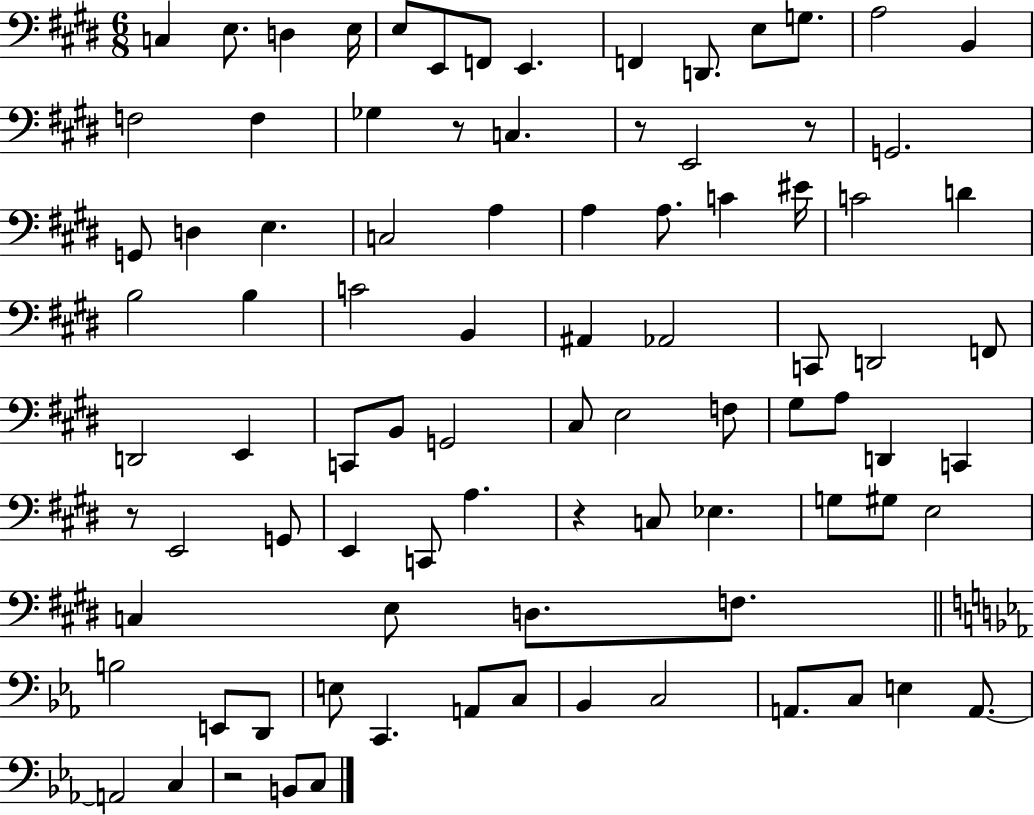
X:1
T:
M:6/8
L:1/8
K:E clef=bass
=C,2 E,3/2 =D,2 E,/2 | E, E,, =F,, E,,3 | =F,,2 =D,,3/2 E, =G,3/2 | A,4 B,,2 |
=F,4 =F,2 | _G,2 z =C,3 | z E,,4 z | =G,,6 |
=G,, =D,2 E,3 | =C,4 A,2 | A,2 A,3/2 =C2 ^E/2 | =C4 =D2 |
B,4 B,2 | =C4 B,,2 | ^A,,2 _A,,4 | =C,, =D,,4 =F,, |
=D,,4 E,,2 | =C,, B,, =G,,4 | C, E,4 =F, | G, A, =D,,2 =C,,2 |
z E,,4 =G,, | E,,2 =C,, A,3 | z2 =C, _E,3 | =G, ^G, E,4 |
=C,2 E, =D,3/2 =F,3/2 ||
K:Cm clef=bass
=B,4 =E,, D,, | =E, C,,3 =A,, C, | B,,2 C,4 | =A,,3/2 C, =E,2 =A,,3/2- |
=A,,4 C,2 | z4 =B,, C, |]